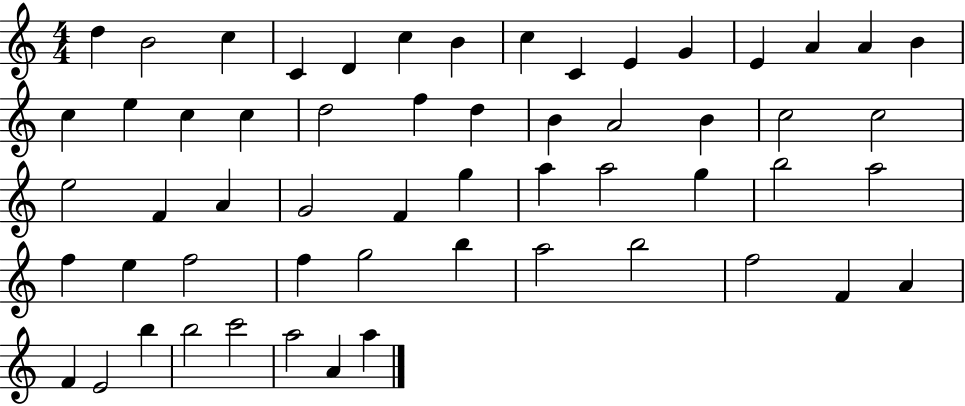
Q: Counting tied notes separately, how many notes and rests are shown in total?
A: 57